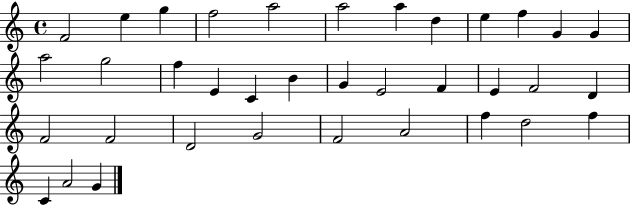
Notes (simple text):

F4/h E5/q G5/q F5/h A5/h A5/h A5/q D5/q E5/q F5/q G4/q G4/q A5/h G5/h F5/q E4/q C4/q B4/q G4/q E4/h F4/q E4/q F4/h D4/q F4/h F4/h D4/h G4/h F4/h A4/h F5/q D5/h F5/q C4/q A4/h G4/q